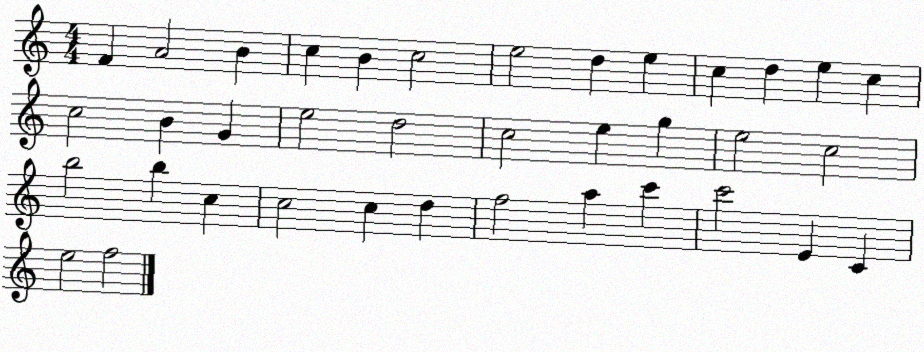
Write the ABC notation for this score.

X:1
T:
M:4/4
L:1/8
K:C
F2 A4 B2 | c2 B2 c4 | e4 d2 e2 | c2 d2 e2 c2 |
c4 B2 G2 | e4 d4 | c4 e2 g2 | e4 c4 |
b4 b2 c2 | c4 c2 d2 | f4 a2 c'2 | c'4 E2 C2 |
e4 f4 |]